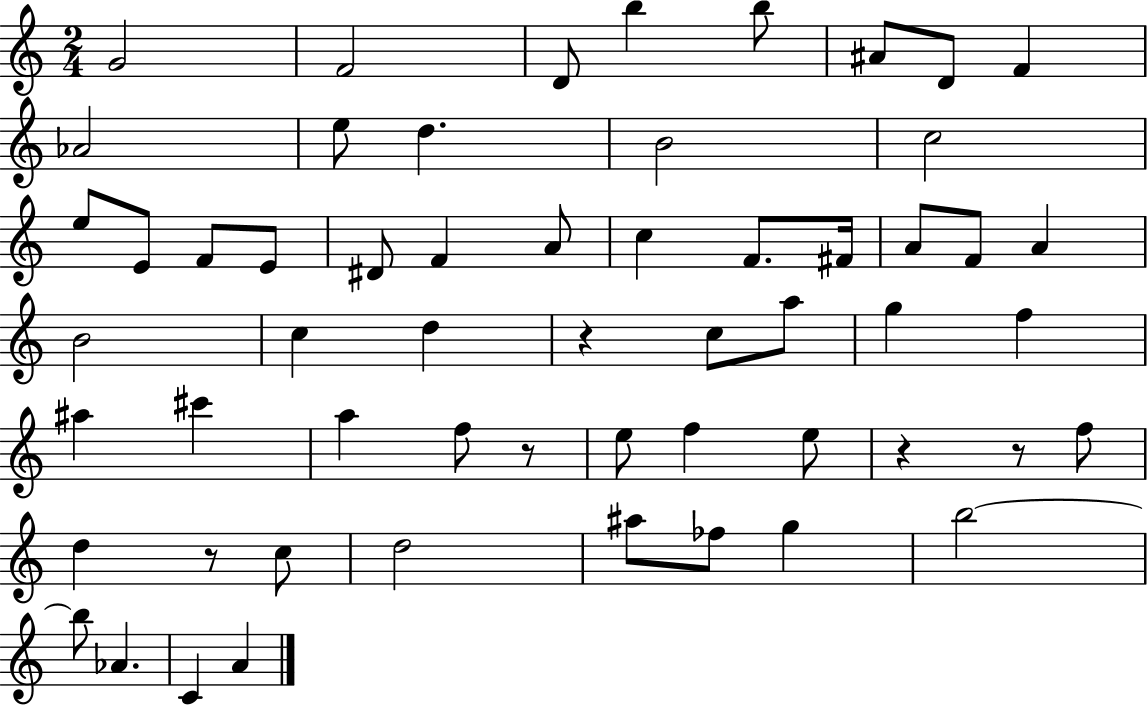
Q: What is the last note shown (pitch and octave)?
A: A4